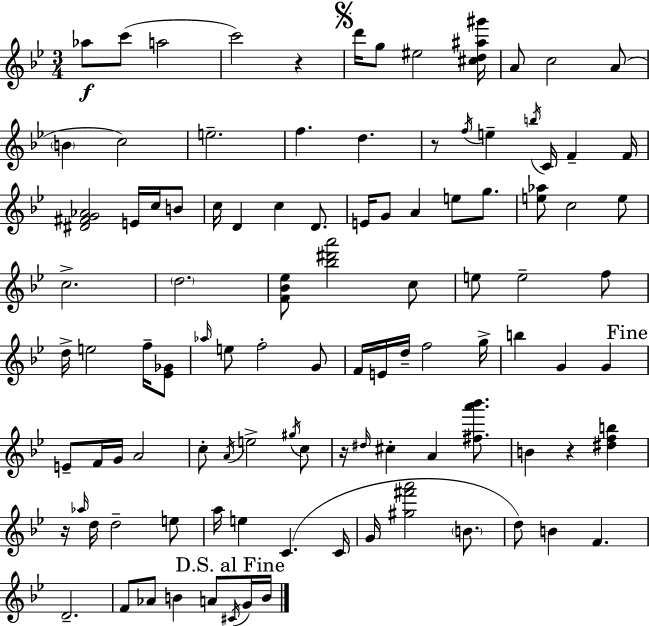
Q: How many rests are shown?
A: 5